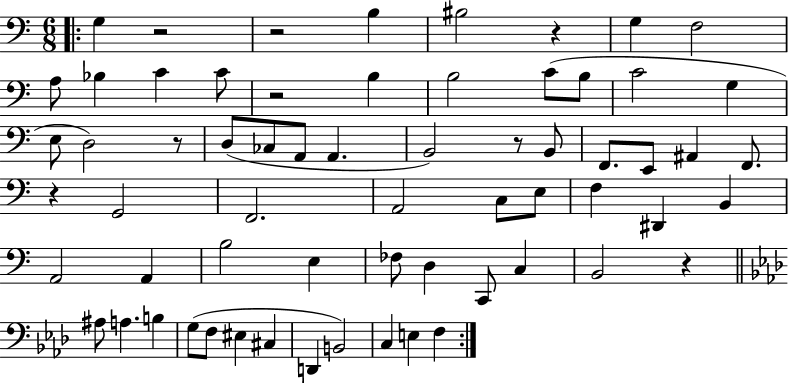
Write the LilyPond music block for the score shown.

{
  \clef bass
  \numericTimeSignature
  \time 6/8
  \key c \major
  \repeat volta 2 { \bar ".|:" g4 r2 | r2 b4 | bis2 r4 | g4 f2 | \break a8 bes4 c'4 c'8 | r2 b4 | b2 c'8( b8 | c'2 g4 | \break e8 d2) r8 | d8( ces8 a,8 a,4. | b,2) r8 b,8 | f,8. e,8 ais,4 f,8. | \break r4 g,2 | f,2. | a,2 c8 e8 | f4 dis,4 b,4 | \break a,2 a,4 | b2 e4 | fes8 d4 c,8 c4 | b,2 r4 | \break \bar "||" \break \key aes \major ais8 a4. b4 | g8( f8 eis4 cis4 | d,4 b,2) | c4 e4 f4 | \break }
}